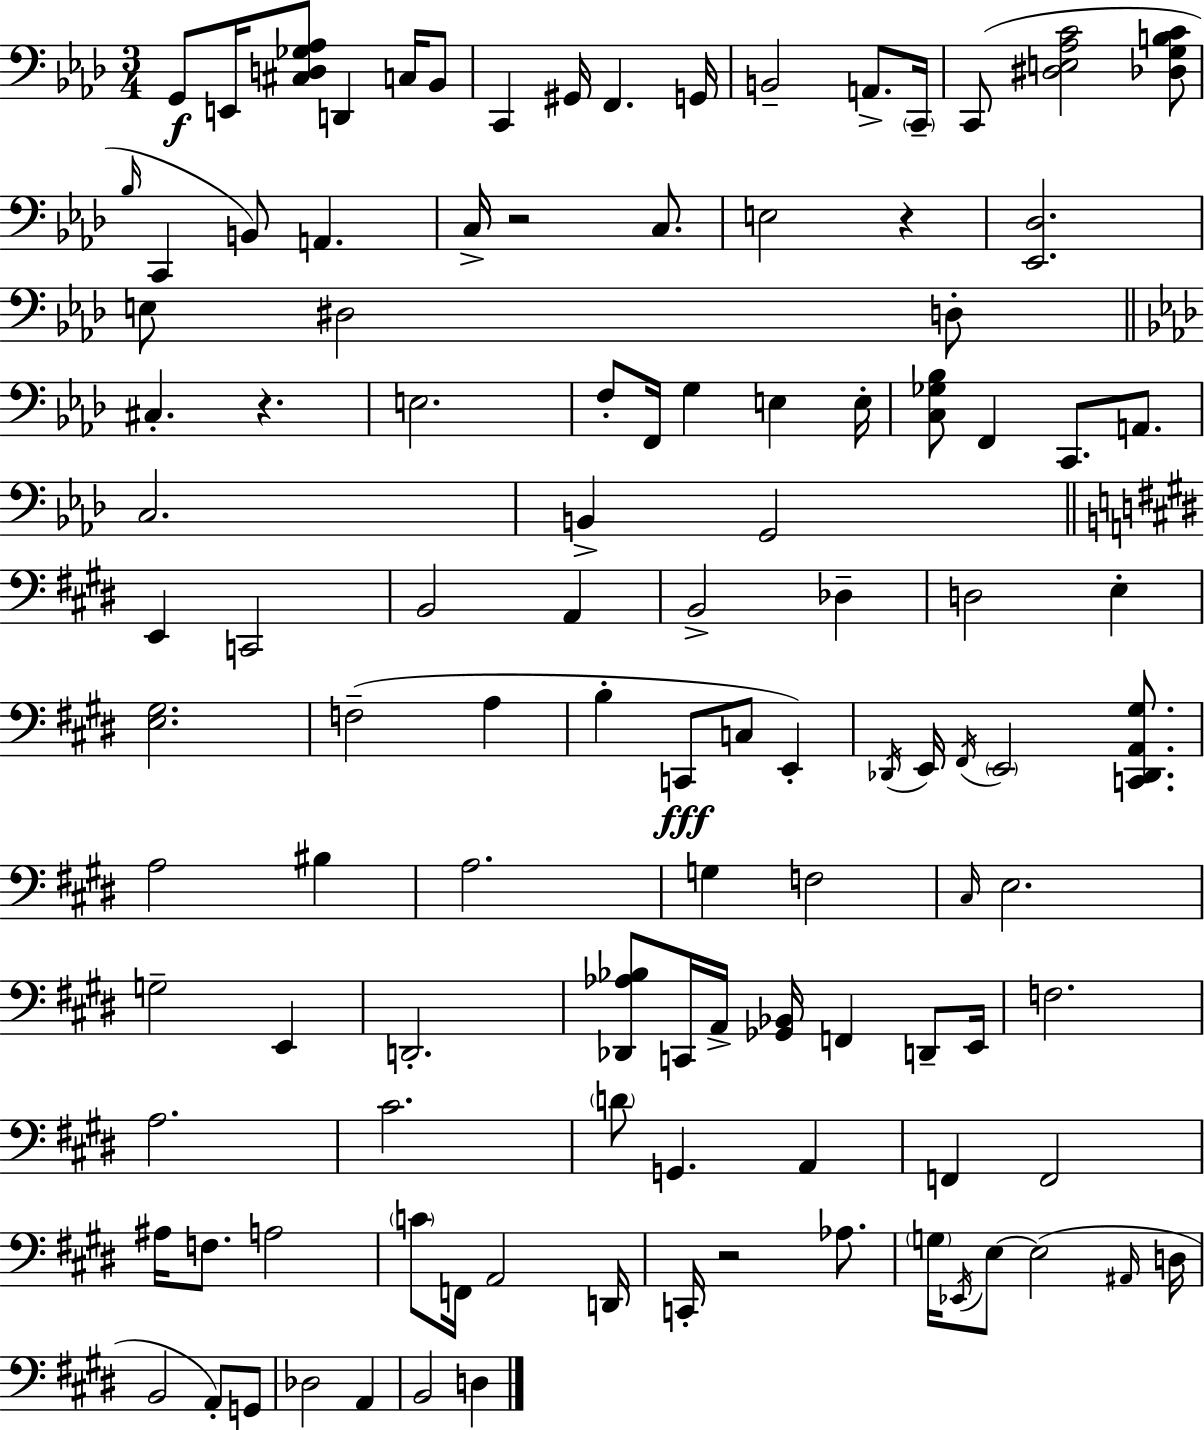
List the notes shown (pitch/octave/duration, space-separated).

G2/e E2/s [C#3,D3,Gb3,Ab3]/e D2/q C3/s Bb2/e C2/q G#2/s F2/q. G2/s B2/h A2/e. C2/s C2/e [D#3,E3,Ab3,C4]/h [Db3,G3,B3,C4]/e {Bb3/s} C2/q B2/e A2/q. C3/s R/h C3/e. E3/h R/q [Eb2,Db3]/h. E3/e D#3/h D3/e C#3/q. R/q. E3/h. F3/e F2/s G3/q E3/q E3/s [C3,Gb3,Bb3]/e F2/q C2/e. A2/e. C3/h. B2/q G2/h E2/q C2/h B2/h A2/q B2/h Db3/q D3/h E3/q [E3,G#3]/h. F3/h A3/q B3/q C2/e C3/e E2/q {Db2/s} E2/s {F#2/s} E2/h [C2,Db2,A2,G#3]/e. A3/h B#3/q A3/h. G3/q F3/h {C#3/s} E3/h. G3/h E2/q D2/h. [Db2,Ab3,Bb3]/e C2/s A2/s [Gb2,Bb2]/s F2/q D2/e E2/s F3/h. A3/h. C#4/h. D4/e G2/q. A2/q F2/q F2/h A#3/s F3/e. A3/h C4/e F2/s A2/h D2/s C2/s R/h Ab3/e. G3/s {Eb2/s} E3/e E3/h {A#2/s} D3/s B2/h A2/e G2/e Db3/h A2/q B2/h D3/q